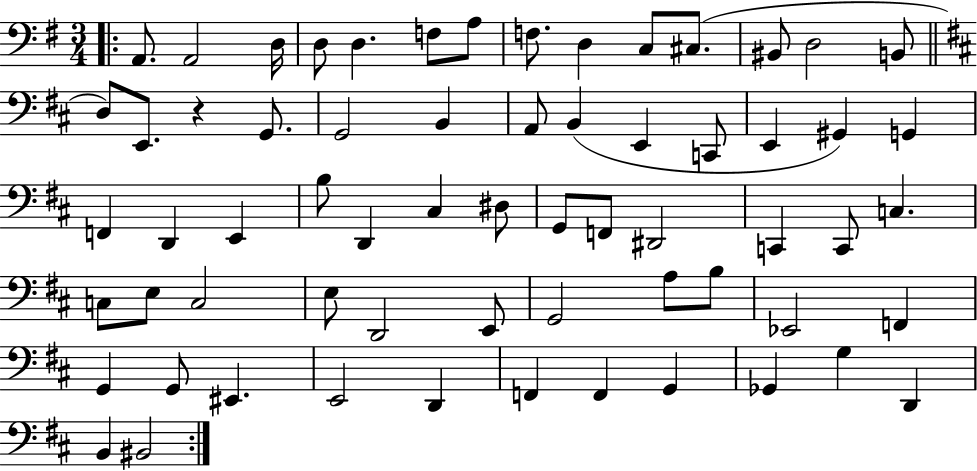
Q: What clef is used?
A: bass